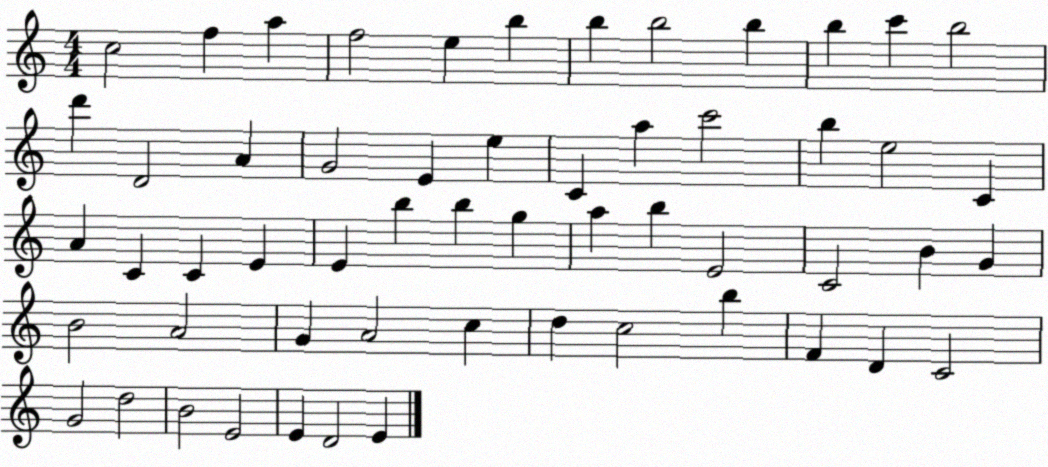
X:1
T:
M:4/4
L:1/8
K:C
c4 f2 a2 | f4 e2 b2 | b2 b4 b2 | b2 c'2 b4 |
d'2 D4 A2 | G4 E2 e2 | C2 a2 c'4 | b2 e4 C2 |
A2 C2 C2 E2 | E2 b2 b2 g2 | a2 b2 E4 | C4 B2 G2 |
B4 A4 | G2 A4 c2 | d2 c4 b2 | F2 D2 C4 |
G4 d4 | B4 E4 | E2 D4 E2 |]